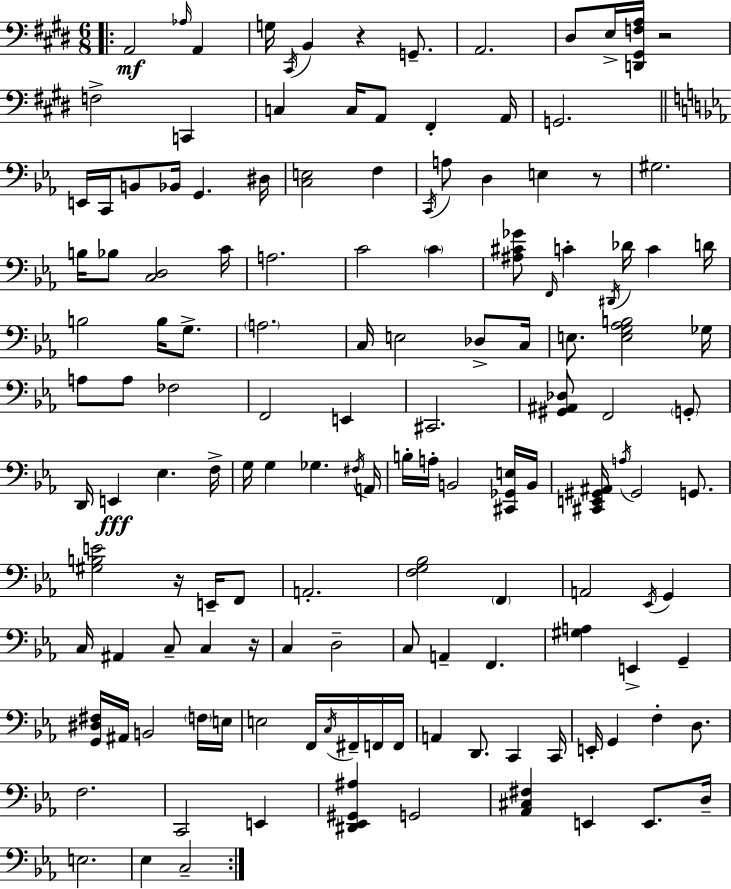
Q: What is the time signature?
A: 6/8